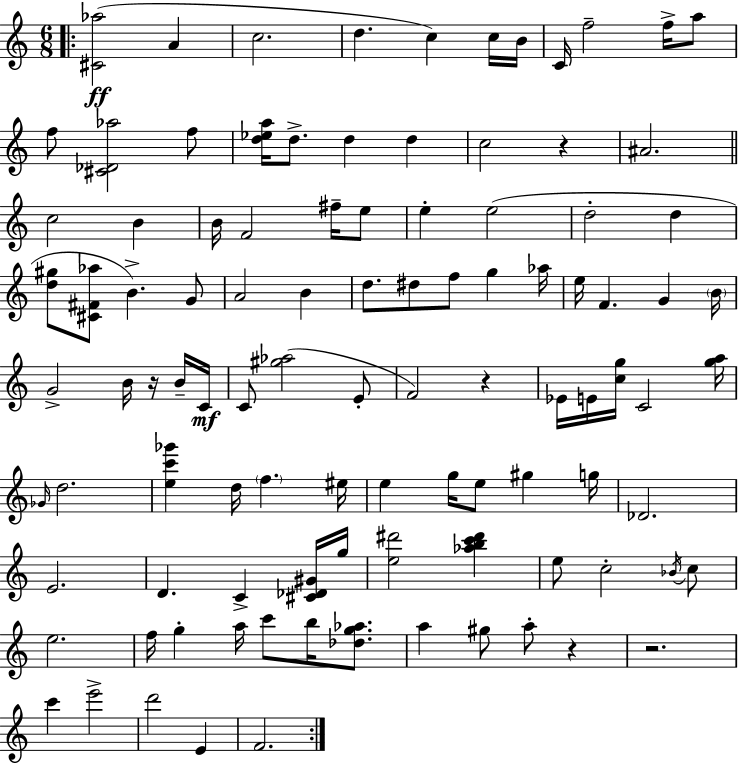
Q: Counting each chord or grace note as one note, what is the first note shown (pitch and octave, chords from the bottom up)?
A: [C#4,Ab5]